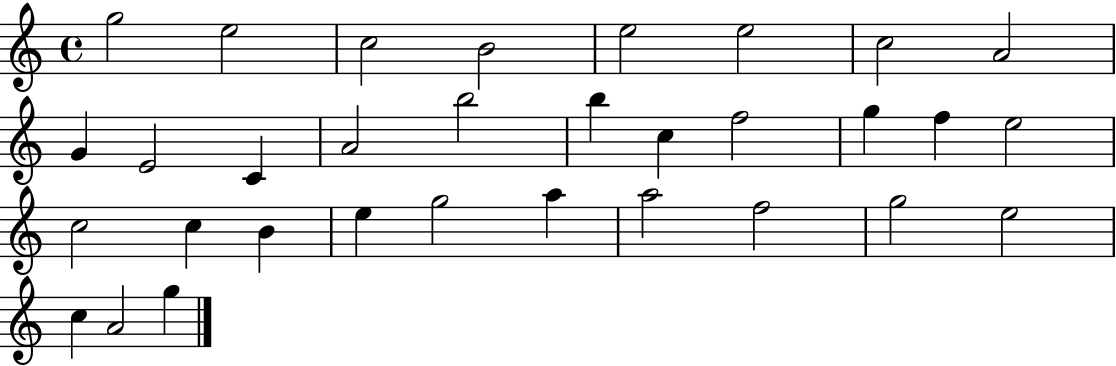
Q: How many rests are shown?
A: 0